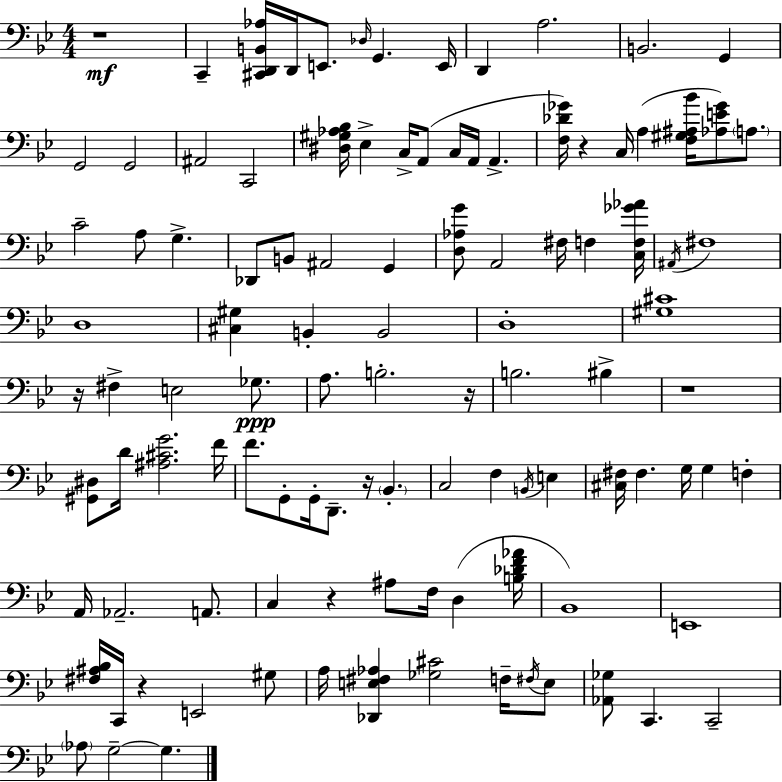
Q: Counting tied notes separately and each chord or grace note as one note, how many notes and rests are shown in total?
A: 107